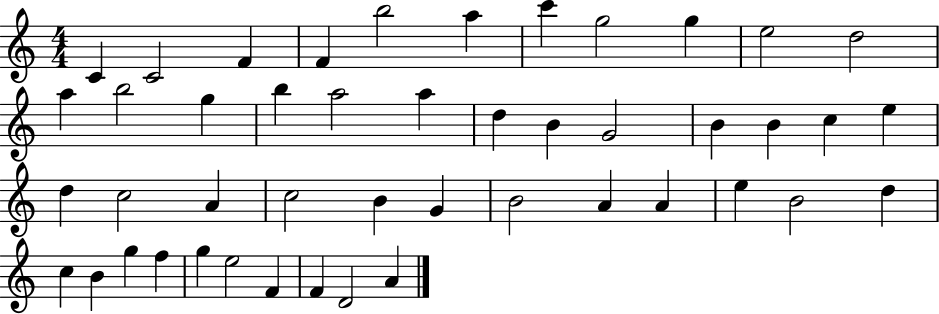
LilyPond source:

{
  \clef treble
  \numericTimeSignature
  \time 4/4
  \key c \major
  c'4 c'2 f'4 | f'4 b''2 a''4 | c'''4 g''2 g''4 | e''2 d''2 | \break a''4 b''2 g''4 | b''4 a''2 a''4 | d''4 b'4 g'2 | b'4 b'4 c''4 e''4 | \break d''4 c''2 a'4 | c''2 b'4 g'4 | b'2 a'4 a'4 | e''4 b'2 d''4 | \break c''4 b'4 g''4 f''4 | g''4 e''2 f'4 | f'4 d'2 a'4 | \bar "|."
}